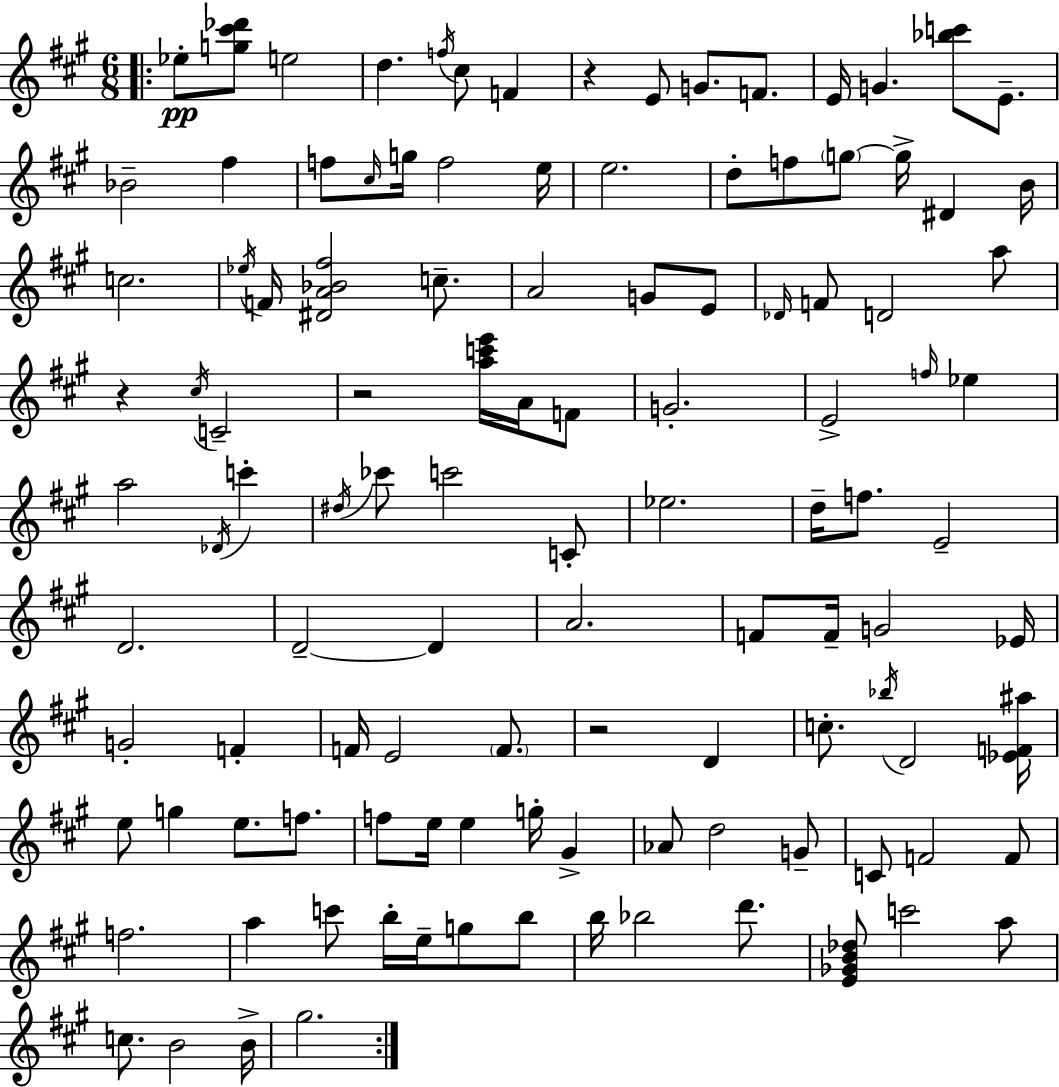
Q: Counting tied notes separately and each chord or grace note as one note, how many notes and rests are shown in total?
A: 114